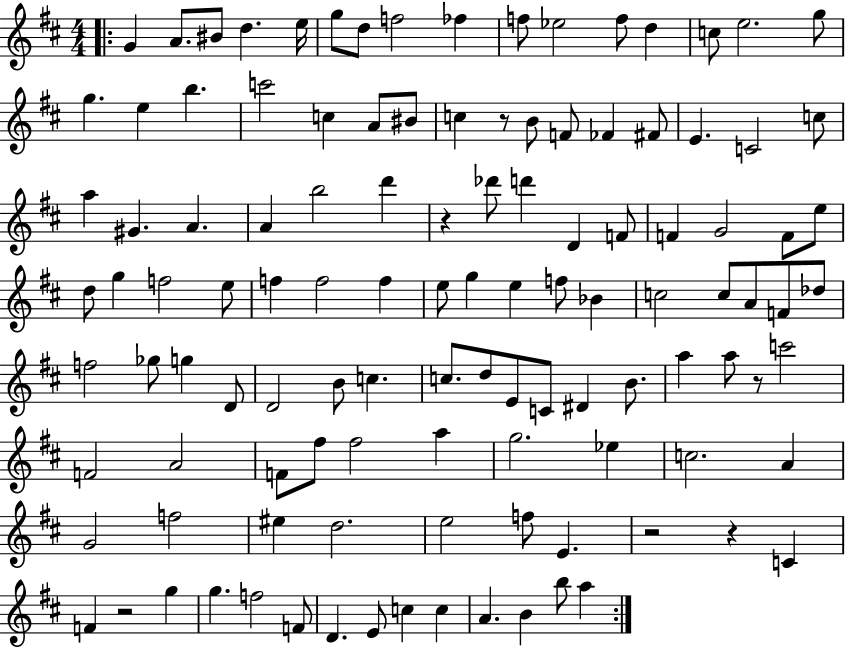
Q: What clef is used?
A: treble